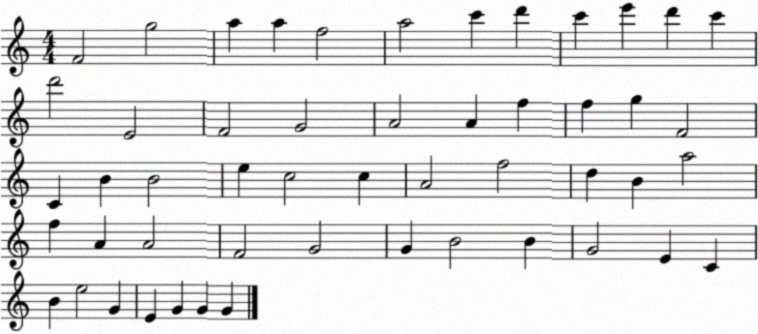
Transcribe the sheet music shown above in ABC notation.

X:1
T:
M:4/4
L:1/8
K:C
F4 g4 | a2 a2 f4 | a4 c'2 d'2 | c'2 e'2 d'2 c'2 |
d'4 E4 | F4 G4 | A4 A2 f2 | f2 g2 F4 |
C2 B2 B4 | e2 c4 c2 | A4 f4 | d2 B2 a4 |
f2 A2 A4 | F4 G4 | G2 B4 B2 | G4 E2 C2 |
B2 e4 G2 | E2 G2 G2 G2 |]